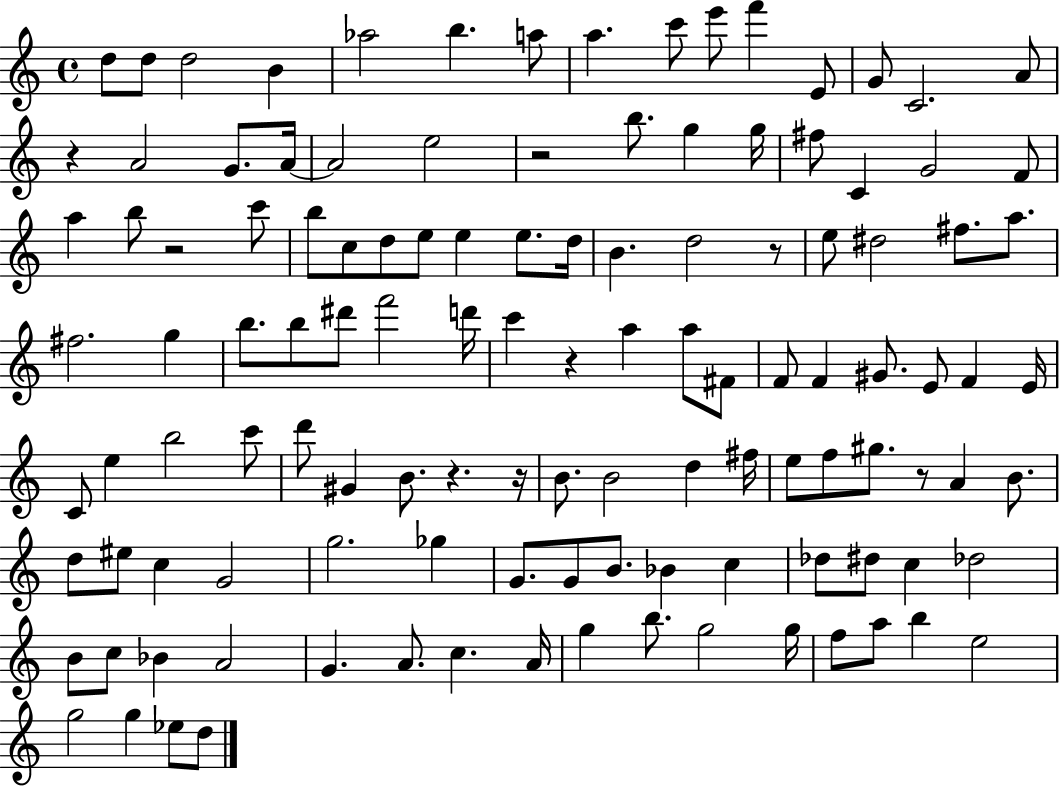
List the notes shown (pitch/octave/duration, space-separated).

D5/e D5/e D5/h B4/q Ab5/h B5/q. A5/e A5/q. C6/e E6/e F6/q E4/e G4/e C4/h. A4/e R/q A4/h G4/e. A4/s A4/h E5/h R/h B5/e. G5/q G5/s F#5/e C4/q G4/h F4/e A5/q B5/e R/h C6/e B5/e C5/e D5/e E5/e E5/q E5/e. D5/s B4/q. D5/h R/e E5/e D#5/h F#5/e. A5/e. F#5/h. G5/q B5/e. B5/e D#6/e F6/h D6/s C6/q R/q A5/q A5/e F#4/e F4/e F4/q G#4/e. E4/e F4/q E4/s C4/e E5/q B5/h C6/e D6/e G#4/q B4/e. R/q. R/s B4/e. B4/h D5/q F#5/s E5/e F5/e G#5/e. R/e A4/q B4/e. D5/e E#5/e C5/q G4/h G5/h. Gb5/q G4/e. G4/e B4/e. Bb4/q C5/q Db5/e D#5/e C5/q Db5/h B4/e C5/e Bb4/q A4/h G4/q. A4/e. C5/q. A4/s G5/q B5/e. G5/h G5/s F5/e A5/e B5/q E5/h G5/h G5/q Eb5/e D5/e